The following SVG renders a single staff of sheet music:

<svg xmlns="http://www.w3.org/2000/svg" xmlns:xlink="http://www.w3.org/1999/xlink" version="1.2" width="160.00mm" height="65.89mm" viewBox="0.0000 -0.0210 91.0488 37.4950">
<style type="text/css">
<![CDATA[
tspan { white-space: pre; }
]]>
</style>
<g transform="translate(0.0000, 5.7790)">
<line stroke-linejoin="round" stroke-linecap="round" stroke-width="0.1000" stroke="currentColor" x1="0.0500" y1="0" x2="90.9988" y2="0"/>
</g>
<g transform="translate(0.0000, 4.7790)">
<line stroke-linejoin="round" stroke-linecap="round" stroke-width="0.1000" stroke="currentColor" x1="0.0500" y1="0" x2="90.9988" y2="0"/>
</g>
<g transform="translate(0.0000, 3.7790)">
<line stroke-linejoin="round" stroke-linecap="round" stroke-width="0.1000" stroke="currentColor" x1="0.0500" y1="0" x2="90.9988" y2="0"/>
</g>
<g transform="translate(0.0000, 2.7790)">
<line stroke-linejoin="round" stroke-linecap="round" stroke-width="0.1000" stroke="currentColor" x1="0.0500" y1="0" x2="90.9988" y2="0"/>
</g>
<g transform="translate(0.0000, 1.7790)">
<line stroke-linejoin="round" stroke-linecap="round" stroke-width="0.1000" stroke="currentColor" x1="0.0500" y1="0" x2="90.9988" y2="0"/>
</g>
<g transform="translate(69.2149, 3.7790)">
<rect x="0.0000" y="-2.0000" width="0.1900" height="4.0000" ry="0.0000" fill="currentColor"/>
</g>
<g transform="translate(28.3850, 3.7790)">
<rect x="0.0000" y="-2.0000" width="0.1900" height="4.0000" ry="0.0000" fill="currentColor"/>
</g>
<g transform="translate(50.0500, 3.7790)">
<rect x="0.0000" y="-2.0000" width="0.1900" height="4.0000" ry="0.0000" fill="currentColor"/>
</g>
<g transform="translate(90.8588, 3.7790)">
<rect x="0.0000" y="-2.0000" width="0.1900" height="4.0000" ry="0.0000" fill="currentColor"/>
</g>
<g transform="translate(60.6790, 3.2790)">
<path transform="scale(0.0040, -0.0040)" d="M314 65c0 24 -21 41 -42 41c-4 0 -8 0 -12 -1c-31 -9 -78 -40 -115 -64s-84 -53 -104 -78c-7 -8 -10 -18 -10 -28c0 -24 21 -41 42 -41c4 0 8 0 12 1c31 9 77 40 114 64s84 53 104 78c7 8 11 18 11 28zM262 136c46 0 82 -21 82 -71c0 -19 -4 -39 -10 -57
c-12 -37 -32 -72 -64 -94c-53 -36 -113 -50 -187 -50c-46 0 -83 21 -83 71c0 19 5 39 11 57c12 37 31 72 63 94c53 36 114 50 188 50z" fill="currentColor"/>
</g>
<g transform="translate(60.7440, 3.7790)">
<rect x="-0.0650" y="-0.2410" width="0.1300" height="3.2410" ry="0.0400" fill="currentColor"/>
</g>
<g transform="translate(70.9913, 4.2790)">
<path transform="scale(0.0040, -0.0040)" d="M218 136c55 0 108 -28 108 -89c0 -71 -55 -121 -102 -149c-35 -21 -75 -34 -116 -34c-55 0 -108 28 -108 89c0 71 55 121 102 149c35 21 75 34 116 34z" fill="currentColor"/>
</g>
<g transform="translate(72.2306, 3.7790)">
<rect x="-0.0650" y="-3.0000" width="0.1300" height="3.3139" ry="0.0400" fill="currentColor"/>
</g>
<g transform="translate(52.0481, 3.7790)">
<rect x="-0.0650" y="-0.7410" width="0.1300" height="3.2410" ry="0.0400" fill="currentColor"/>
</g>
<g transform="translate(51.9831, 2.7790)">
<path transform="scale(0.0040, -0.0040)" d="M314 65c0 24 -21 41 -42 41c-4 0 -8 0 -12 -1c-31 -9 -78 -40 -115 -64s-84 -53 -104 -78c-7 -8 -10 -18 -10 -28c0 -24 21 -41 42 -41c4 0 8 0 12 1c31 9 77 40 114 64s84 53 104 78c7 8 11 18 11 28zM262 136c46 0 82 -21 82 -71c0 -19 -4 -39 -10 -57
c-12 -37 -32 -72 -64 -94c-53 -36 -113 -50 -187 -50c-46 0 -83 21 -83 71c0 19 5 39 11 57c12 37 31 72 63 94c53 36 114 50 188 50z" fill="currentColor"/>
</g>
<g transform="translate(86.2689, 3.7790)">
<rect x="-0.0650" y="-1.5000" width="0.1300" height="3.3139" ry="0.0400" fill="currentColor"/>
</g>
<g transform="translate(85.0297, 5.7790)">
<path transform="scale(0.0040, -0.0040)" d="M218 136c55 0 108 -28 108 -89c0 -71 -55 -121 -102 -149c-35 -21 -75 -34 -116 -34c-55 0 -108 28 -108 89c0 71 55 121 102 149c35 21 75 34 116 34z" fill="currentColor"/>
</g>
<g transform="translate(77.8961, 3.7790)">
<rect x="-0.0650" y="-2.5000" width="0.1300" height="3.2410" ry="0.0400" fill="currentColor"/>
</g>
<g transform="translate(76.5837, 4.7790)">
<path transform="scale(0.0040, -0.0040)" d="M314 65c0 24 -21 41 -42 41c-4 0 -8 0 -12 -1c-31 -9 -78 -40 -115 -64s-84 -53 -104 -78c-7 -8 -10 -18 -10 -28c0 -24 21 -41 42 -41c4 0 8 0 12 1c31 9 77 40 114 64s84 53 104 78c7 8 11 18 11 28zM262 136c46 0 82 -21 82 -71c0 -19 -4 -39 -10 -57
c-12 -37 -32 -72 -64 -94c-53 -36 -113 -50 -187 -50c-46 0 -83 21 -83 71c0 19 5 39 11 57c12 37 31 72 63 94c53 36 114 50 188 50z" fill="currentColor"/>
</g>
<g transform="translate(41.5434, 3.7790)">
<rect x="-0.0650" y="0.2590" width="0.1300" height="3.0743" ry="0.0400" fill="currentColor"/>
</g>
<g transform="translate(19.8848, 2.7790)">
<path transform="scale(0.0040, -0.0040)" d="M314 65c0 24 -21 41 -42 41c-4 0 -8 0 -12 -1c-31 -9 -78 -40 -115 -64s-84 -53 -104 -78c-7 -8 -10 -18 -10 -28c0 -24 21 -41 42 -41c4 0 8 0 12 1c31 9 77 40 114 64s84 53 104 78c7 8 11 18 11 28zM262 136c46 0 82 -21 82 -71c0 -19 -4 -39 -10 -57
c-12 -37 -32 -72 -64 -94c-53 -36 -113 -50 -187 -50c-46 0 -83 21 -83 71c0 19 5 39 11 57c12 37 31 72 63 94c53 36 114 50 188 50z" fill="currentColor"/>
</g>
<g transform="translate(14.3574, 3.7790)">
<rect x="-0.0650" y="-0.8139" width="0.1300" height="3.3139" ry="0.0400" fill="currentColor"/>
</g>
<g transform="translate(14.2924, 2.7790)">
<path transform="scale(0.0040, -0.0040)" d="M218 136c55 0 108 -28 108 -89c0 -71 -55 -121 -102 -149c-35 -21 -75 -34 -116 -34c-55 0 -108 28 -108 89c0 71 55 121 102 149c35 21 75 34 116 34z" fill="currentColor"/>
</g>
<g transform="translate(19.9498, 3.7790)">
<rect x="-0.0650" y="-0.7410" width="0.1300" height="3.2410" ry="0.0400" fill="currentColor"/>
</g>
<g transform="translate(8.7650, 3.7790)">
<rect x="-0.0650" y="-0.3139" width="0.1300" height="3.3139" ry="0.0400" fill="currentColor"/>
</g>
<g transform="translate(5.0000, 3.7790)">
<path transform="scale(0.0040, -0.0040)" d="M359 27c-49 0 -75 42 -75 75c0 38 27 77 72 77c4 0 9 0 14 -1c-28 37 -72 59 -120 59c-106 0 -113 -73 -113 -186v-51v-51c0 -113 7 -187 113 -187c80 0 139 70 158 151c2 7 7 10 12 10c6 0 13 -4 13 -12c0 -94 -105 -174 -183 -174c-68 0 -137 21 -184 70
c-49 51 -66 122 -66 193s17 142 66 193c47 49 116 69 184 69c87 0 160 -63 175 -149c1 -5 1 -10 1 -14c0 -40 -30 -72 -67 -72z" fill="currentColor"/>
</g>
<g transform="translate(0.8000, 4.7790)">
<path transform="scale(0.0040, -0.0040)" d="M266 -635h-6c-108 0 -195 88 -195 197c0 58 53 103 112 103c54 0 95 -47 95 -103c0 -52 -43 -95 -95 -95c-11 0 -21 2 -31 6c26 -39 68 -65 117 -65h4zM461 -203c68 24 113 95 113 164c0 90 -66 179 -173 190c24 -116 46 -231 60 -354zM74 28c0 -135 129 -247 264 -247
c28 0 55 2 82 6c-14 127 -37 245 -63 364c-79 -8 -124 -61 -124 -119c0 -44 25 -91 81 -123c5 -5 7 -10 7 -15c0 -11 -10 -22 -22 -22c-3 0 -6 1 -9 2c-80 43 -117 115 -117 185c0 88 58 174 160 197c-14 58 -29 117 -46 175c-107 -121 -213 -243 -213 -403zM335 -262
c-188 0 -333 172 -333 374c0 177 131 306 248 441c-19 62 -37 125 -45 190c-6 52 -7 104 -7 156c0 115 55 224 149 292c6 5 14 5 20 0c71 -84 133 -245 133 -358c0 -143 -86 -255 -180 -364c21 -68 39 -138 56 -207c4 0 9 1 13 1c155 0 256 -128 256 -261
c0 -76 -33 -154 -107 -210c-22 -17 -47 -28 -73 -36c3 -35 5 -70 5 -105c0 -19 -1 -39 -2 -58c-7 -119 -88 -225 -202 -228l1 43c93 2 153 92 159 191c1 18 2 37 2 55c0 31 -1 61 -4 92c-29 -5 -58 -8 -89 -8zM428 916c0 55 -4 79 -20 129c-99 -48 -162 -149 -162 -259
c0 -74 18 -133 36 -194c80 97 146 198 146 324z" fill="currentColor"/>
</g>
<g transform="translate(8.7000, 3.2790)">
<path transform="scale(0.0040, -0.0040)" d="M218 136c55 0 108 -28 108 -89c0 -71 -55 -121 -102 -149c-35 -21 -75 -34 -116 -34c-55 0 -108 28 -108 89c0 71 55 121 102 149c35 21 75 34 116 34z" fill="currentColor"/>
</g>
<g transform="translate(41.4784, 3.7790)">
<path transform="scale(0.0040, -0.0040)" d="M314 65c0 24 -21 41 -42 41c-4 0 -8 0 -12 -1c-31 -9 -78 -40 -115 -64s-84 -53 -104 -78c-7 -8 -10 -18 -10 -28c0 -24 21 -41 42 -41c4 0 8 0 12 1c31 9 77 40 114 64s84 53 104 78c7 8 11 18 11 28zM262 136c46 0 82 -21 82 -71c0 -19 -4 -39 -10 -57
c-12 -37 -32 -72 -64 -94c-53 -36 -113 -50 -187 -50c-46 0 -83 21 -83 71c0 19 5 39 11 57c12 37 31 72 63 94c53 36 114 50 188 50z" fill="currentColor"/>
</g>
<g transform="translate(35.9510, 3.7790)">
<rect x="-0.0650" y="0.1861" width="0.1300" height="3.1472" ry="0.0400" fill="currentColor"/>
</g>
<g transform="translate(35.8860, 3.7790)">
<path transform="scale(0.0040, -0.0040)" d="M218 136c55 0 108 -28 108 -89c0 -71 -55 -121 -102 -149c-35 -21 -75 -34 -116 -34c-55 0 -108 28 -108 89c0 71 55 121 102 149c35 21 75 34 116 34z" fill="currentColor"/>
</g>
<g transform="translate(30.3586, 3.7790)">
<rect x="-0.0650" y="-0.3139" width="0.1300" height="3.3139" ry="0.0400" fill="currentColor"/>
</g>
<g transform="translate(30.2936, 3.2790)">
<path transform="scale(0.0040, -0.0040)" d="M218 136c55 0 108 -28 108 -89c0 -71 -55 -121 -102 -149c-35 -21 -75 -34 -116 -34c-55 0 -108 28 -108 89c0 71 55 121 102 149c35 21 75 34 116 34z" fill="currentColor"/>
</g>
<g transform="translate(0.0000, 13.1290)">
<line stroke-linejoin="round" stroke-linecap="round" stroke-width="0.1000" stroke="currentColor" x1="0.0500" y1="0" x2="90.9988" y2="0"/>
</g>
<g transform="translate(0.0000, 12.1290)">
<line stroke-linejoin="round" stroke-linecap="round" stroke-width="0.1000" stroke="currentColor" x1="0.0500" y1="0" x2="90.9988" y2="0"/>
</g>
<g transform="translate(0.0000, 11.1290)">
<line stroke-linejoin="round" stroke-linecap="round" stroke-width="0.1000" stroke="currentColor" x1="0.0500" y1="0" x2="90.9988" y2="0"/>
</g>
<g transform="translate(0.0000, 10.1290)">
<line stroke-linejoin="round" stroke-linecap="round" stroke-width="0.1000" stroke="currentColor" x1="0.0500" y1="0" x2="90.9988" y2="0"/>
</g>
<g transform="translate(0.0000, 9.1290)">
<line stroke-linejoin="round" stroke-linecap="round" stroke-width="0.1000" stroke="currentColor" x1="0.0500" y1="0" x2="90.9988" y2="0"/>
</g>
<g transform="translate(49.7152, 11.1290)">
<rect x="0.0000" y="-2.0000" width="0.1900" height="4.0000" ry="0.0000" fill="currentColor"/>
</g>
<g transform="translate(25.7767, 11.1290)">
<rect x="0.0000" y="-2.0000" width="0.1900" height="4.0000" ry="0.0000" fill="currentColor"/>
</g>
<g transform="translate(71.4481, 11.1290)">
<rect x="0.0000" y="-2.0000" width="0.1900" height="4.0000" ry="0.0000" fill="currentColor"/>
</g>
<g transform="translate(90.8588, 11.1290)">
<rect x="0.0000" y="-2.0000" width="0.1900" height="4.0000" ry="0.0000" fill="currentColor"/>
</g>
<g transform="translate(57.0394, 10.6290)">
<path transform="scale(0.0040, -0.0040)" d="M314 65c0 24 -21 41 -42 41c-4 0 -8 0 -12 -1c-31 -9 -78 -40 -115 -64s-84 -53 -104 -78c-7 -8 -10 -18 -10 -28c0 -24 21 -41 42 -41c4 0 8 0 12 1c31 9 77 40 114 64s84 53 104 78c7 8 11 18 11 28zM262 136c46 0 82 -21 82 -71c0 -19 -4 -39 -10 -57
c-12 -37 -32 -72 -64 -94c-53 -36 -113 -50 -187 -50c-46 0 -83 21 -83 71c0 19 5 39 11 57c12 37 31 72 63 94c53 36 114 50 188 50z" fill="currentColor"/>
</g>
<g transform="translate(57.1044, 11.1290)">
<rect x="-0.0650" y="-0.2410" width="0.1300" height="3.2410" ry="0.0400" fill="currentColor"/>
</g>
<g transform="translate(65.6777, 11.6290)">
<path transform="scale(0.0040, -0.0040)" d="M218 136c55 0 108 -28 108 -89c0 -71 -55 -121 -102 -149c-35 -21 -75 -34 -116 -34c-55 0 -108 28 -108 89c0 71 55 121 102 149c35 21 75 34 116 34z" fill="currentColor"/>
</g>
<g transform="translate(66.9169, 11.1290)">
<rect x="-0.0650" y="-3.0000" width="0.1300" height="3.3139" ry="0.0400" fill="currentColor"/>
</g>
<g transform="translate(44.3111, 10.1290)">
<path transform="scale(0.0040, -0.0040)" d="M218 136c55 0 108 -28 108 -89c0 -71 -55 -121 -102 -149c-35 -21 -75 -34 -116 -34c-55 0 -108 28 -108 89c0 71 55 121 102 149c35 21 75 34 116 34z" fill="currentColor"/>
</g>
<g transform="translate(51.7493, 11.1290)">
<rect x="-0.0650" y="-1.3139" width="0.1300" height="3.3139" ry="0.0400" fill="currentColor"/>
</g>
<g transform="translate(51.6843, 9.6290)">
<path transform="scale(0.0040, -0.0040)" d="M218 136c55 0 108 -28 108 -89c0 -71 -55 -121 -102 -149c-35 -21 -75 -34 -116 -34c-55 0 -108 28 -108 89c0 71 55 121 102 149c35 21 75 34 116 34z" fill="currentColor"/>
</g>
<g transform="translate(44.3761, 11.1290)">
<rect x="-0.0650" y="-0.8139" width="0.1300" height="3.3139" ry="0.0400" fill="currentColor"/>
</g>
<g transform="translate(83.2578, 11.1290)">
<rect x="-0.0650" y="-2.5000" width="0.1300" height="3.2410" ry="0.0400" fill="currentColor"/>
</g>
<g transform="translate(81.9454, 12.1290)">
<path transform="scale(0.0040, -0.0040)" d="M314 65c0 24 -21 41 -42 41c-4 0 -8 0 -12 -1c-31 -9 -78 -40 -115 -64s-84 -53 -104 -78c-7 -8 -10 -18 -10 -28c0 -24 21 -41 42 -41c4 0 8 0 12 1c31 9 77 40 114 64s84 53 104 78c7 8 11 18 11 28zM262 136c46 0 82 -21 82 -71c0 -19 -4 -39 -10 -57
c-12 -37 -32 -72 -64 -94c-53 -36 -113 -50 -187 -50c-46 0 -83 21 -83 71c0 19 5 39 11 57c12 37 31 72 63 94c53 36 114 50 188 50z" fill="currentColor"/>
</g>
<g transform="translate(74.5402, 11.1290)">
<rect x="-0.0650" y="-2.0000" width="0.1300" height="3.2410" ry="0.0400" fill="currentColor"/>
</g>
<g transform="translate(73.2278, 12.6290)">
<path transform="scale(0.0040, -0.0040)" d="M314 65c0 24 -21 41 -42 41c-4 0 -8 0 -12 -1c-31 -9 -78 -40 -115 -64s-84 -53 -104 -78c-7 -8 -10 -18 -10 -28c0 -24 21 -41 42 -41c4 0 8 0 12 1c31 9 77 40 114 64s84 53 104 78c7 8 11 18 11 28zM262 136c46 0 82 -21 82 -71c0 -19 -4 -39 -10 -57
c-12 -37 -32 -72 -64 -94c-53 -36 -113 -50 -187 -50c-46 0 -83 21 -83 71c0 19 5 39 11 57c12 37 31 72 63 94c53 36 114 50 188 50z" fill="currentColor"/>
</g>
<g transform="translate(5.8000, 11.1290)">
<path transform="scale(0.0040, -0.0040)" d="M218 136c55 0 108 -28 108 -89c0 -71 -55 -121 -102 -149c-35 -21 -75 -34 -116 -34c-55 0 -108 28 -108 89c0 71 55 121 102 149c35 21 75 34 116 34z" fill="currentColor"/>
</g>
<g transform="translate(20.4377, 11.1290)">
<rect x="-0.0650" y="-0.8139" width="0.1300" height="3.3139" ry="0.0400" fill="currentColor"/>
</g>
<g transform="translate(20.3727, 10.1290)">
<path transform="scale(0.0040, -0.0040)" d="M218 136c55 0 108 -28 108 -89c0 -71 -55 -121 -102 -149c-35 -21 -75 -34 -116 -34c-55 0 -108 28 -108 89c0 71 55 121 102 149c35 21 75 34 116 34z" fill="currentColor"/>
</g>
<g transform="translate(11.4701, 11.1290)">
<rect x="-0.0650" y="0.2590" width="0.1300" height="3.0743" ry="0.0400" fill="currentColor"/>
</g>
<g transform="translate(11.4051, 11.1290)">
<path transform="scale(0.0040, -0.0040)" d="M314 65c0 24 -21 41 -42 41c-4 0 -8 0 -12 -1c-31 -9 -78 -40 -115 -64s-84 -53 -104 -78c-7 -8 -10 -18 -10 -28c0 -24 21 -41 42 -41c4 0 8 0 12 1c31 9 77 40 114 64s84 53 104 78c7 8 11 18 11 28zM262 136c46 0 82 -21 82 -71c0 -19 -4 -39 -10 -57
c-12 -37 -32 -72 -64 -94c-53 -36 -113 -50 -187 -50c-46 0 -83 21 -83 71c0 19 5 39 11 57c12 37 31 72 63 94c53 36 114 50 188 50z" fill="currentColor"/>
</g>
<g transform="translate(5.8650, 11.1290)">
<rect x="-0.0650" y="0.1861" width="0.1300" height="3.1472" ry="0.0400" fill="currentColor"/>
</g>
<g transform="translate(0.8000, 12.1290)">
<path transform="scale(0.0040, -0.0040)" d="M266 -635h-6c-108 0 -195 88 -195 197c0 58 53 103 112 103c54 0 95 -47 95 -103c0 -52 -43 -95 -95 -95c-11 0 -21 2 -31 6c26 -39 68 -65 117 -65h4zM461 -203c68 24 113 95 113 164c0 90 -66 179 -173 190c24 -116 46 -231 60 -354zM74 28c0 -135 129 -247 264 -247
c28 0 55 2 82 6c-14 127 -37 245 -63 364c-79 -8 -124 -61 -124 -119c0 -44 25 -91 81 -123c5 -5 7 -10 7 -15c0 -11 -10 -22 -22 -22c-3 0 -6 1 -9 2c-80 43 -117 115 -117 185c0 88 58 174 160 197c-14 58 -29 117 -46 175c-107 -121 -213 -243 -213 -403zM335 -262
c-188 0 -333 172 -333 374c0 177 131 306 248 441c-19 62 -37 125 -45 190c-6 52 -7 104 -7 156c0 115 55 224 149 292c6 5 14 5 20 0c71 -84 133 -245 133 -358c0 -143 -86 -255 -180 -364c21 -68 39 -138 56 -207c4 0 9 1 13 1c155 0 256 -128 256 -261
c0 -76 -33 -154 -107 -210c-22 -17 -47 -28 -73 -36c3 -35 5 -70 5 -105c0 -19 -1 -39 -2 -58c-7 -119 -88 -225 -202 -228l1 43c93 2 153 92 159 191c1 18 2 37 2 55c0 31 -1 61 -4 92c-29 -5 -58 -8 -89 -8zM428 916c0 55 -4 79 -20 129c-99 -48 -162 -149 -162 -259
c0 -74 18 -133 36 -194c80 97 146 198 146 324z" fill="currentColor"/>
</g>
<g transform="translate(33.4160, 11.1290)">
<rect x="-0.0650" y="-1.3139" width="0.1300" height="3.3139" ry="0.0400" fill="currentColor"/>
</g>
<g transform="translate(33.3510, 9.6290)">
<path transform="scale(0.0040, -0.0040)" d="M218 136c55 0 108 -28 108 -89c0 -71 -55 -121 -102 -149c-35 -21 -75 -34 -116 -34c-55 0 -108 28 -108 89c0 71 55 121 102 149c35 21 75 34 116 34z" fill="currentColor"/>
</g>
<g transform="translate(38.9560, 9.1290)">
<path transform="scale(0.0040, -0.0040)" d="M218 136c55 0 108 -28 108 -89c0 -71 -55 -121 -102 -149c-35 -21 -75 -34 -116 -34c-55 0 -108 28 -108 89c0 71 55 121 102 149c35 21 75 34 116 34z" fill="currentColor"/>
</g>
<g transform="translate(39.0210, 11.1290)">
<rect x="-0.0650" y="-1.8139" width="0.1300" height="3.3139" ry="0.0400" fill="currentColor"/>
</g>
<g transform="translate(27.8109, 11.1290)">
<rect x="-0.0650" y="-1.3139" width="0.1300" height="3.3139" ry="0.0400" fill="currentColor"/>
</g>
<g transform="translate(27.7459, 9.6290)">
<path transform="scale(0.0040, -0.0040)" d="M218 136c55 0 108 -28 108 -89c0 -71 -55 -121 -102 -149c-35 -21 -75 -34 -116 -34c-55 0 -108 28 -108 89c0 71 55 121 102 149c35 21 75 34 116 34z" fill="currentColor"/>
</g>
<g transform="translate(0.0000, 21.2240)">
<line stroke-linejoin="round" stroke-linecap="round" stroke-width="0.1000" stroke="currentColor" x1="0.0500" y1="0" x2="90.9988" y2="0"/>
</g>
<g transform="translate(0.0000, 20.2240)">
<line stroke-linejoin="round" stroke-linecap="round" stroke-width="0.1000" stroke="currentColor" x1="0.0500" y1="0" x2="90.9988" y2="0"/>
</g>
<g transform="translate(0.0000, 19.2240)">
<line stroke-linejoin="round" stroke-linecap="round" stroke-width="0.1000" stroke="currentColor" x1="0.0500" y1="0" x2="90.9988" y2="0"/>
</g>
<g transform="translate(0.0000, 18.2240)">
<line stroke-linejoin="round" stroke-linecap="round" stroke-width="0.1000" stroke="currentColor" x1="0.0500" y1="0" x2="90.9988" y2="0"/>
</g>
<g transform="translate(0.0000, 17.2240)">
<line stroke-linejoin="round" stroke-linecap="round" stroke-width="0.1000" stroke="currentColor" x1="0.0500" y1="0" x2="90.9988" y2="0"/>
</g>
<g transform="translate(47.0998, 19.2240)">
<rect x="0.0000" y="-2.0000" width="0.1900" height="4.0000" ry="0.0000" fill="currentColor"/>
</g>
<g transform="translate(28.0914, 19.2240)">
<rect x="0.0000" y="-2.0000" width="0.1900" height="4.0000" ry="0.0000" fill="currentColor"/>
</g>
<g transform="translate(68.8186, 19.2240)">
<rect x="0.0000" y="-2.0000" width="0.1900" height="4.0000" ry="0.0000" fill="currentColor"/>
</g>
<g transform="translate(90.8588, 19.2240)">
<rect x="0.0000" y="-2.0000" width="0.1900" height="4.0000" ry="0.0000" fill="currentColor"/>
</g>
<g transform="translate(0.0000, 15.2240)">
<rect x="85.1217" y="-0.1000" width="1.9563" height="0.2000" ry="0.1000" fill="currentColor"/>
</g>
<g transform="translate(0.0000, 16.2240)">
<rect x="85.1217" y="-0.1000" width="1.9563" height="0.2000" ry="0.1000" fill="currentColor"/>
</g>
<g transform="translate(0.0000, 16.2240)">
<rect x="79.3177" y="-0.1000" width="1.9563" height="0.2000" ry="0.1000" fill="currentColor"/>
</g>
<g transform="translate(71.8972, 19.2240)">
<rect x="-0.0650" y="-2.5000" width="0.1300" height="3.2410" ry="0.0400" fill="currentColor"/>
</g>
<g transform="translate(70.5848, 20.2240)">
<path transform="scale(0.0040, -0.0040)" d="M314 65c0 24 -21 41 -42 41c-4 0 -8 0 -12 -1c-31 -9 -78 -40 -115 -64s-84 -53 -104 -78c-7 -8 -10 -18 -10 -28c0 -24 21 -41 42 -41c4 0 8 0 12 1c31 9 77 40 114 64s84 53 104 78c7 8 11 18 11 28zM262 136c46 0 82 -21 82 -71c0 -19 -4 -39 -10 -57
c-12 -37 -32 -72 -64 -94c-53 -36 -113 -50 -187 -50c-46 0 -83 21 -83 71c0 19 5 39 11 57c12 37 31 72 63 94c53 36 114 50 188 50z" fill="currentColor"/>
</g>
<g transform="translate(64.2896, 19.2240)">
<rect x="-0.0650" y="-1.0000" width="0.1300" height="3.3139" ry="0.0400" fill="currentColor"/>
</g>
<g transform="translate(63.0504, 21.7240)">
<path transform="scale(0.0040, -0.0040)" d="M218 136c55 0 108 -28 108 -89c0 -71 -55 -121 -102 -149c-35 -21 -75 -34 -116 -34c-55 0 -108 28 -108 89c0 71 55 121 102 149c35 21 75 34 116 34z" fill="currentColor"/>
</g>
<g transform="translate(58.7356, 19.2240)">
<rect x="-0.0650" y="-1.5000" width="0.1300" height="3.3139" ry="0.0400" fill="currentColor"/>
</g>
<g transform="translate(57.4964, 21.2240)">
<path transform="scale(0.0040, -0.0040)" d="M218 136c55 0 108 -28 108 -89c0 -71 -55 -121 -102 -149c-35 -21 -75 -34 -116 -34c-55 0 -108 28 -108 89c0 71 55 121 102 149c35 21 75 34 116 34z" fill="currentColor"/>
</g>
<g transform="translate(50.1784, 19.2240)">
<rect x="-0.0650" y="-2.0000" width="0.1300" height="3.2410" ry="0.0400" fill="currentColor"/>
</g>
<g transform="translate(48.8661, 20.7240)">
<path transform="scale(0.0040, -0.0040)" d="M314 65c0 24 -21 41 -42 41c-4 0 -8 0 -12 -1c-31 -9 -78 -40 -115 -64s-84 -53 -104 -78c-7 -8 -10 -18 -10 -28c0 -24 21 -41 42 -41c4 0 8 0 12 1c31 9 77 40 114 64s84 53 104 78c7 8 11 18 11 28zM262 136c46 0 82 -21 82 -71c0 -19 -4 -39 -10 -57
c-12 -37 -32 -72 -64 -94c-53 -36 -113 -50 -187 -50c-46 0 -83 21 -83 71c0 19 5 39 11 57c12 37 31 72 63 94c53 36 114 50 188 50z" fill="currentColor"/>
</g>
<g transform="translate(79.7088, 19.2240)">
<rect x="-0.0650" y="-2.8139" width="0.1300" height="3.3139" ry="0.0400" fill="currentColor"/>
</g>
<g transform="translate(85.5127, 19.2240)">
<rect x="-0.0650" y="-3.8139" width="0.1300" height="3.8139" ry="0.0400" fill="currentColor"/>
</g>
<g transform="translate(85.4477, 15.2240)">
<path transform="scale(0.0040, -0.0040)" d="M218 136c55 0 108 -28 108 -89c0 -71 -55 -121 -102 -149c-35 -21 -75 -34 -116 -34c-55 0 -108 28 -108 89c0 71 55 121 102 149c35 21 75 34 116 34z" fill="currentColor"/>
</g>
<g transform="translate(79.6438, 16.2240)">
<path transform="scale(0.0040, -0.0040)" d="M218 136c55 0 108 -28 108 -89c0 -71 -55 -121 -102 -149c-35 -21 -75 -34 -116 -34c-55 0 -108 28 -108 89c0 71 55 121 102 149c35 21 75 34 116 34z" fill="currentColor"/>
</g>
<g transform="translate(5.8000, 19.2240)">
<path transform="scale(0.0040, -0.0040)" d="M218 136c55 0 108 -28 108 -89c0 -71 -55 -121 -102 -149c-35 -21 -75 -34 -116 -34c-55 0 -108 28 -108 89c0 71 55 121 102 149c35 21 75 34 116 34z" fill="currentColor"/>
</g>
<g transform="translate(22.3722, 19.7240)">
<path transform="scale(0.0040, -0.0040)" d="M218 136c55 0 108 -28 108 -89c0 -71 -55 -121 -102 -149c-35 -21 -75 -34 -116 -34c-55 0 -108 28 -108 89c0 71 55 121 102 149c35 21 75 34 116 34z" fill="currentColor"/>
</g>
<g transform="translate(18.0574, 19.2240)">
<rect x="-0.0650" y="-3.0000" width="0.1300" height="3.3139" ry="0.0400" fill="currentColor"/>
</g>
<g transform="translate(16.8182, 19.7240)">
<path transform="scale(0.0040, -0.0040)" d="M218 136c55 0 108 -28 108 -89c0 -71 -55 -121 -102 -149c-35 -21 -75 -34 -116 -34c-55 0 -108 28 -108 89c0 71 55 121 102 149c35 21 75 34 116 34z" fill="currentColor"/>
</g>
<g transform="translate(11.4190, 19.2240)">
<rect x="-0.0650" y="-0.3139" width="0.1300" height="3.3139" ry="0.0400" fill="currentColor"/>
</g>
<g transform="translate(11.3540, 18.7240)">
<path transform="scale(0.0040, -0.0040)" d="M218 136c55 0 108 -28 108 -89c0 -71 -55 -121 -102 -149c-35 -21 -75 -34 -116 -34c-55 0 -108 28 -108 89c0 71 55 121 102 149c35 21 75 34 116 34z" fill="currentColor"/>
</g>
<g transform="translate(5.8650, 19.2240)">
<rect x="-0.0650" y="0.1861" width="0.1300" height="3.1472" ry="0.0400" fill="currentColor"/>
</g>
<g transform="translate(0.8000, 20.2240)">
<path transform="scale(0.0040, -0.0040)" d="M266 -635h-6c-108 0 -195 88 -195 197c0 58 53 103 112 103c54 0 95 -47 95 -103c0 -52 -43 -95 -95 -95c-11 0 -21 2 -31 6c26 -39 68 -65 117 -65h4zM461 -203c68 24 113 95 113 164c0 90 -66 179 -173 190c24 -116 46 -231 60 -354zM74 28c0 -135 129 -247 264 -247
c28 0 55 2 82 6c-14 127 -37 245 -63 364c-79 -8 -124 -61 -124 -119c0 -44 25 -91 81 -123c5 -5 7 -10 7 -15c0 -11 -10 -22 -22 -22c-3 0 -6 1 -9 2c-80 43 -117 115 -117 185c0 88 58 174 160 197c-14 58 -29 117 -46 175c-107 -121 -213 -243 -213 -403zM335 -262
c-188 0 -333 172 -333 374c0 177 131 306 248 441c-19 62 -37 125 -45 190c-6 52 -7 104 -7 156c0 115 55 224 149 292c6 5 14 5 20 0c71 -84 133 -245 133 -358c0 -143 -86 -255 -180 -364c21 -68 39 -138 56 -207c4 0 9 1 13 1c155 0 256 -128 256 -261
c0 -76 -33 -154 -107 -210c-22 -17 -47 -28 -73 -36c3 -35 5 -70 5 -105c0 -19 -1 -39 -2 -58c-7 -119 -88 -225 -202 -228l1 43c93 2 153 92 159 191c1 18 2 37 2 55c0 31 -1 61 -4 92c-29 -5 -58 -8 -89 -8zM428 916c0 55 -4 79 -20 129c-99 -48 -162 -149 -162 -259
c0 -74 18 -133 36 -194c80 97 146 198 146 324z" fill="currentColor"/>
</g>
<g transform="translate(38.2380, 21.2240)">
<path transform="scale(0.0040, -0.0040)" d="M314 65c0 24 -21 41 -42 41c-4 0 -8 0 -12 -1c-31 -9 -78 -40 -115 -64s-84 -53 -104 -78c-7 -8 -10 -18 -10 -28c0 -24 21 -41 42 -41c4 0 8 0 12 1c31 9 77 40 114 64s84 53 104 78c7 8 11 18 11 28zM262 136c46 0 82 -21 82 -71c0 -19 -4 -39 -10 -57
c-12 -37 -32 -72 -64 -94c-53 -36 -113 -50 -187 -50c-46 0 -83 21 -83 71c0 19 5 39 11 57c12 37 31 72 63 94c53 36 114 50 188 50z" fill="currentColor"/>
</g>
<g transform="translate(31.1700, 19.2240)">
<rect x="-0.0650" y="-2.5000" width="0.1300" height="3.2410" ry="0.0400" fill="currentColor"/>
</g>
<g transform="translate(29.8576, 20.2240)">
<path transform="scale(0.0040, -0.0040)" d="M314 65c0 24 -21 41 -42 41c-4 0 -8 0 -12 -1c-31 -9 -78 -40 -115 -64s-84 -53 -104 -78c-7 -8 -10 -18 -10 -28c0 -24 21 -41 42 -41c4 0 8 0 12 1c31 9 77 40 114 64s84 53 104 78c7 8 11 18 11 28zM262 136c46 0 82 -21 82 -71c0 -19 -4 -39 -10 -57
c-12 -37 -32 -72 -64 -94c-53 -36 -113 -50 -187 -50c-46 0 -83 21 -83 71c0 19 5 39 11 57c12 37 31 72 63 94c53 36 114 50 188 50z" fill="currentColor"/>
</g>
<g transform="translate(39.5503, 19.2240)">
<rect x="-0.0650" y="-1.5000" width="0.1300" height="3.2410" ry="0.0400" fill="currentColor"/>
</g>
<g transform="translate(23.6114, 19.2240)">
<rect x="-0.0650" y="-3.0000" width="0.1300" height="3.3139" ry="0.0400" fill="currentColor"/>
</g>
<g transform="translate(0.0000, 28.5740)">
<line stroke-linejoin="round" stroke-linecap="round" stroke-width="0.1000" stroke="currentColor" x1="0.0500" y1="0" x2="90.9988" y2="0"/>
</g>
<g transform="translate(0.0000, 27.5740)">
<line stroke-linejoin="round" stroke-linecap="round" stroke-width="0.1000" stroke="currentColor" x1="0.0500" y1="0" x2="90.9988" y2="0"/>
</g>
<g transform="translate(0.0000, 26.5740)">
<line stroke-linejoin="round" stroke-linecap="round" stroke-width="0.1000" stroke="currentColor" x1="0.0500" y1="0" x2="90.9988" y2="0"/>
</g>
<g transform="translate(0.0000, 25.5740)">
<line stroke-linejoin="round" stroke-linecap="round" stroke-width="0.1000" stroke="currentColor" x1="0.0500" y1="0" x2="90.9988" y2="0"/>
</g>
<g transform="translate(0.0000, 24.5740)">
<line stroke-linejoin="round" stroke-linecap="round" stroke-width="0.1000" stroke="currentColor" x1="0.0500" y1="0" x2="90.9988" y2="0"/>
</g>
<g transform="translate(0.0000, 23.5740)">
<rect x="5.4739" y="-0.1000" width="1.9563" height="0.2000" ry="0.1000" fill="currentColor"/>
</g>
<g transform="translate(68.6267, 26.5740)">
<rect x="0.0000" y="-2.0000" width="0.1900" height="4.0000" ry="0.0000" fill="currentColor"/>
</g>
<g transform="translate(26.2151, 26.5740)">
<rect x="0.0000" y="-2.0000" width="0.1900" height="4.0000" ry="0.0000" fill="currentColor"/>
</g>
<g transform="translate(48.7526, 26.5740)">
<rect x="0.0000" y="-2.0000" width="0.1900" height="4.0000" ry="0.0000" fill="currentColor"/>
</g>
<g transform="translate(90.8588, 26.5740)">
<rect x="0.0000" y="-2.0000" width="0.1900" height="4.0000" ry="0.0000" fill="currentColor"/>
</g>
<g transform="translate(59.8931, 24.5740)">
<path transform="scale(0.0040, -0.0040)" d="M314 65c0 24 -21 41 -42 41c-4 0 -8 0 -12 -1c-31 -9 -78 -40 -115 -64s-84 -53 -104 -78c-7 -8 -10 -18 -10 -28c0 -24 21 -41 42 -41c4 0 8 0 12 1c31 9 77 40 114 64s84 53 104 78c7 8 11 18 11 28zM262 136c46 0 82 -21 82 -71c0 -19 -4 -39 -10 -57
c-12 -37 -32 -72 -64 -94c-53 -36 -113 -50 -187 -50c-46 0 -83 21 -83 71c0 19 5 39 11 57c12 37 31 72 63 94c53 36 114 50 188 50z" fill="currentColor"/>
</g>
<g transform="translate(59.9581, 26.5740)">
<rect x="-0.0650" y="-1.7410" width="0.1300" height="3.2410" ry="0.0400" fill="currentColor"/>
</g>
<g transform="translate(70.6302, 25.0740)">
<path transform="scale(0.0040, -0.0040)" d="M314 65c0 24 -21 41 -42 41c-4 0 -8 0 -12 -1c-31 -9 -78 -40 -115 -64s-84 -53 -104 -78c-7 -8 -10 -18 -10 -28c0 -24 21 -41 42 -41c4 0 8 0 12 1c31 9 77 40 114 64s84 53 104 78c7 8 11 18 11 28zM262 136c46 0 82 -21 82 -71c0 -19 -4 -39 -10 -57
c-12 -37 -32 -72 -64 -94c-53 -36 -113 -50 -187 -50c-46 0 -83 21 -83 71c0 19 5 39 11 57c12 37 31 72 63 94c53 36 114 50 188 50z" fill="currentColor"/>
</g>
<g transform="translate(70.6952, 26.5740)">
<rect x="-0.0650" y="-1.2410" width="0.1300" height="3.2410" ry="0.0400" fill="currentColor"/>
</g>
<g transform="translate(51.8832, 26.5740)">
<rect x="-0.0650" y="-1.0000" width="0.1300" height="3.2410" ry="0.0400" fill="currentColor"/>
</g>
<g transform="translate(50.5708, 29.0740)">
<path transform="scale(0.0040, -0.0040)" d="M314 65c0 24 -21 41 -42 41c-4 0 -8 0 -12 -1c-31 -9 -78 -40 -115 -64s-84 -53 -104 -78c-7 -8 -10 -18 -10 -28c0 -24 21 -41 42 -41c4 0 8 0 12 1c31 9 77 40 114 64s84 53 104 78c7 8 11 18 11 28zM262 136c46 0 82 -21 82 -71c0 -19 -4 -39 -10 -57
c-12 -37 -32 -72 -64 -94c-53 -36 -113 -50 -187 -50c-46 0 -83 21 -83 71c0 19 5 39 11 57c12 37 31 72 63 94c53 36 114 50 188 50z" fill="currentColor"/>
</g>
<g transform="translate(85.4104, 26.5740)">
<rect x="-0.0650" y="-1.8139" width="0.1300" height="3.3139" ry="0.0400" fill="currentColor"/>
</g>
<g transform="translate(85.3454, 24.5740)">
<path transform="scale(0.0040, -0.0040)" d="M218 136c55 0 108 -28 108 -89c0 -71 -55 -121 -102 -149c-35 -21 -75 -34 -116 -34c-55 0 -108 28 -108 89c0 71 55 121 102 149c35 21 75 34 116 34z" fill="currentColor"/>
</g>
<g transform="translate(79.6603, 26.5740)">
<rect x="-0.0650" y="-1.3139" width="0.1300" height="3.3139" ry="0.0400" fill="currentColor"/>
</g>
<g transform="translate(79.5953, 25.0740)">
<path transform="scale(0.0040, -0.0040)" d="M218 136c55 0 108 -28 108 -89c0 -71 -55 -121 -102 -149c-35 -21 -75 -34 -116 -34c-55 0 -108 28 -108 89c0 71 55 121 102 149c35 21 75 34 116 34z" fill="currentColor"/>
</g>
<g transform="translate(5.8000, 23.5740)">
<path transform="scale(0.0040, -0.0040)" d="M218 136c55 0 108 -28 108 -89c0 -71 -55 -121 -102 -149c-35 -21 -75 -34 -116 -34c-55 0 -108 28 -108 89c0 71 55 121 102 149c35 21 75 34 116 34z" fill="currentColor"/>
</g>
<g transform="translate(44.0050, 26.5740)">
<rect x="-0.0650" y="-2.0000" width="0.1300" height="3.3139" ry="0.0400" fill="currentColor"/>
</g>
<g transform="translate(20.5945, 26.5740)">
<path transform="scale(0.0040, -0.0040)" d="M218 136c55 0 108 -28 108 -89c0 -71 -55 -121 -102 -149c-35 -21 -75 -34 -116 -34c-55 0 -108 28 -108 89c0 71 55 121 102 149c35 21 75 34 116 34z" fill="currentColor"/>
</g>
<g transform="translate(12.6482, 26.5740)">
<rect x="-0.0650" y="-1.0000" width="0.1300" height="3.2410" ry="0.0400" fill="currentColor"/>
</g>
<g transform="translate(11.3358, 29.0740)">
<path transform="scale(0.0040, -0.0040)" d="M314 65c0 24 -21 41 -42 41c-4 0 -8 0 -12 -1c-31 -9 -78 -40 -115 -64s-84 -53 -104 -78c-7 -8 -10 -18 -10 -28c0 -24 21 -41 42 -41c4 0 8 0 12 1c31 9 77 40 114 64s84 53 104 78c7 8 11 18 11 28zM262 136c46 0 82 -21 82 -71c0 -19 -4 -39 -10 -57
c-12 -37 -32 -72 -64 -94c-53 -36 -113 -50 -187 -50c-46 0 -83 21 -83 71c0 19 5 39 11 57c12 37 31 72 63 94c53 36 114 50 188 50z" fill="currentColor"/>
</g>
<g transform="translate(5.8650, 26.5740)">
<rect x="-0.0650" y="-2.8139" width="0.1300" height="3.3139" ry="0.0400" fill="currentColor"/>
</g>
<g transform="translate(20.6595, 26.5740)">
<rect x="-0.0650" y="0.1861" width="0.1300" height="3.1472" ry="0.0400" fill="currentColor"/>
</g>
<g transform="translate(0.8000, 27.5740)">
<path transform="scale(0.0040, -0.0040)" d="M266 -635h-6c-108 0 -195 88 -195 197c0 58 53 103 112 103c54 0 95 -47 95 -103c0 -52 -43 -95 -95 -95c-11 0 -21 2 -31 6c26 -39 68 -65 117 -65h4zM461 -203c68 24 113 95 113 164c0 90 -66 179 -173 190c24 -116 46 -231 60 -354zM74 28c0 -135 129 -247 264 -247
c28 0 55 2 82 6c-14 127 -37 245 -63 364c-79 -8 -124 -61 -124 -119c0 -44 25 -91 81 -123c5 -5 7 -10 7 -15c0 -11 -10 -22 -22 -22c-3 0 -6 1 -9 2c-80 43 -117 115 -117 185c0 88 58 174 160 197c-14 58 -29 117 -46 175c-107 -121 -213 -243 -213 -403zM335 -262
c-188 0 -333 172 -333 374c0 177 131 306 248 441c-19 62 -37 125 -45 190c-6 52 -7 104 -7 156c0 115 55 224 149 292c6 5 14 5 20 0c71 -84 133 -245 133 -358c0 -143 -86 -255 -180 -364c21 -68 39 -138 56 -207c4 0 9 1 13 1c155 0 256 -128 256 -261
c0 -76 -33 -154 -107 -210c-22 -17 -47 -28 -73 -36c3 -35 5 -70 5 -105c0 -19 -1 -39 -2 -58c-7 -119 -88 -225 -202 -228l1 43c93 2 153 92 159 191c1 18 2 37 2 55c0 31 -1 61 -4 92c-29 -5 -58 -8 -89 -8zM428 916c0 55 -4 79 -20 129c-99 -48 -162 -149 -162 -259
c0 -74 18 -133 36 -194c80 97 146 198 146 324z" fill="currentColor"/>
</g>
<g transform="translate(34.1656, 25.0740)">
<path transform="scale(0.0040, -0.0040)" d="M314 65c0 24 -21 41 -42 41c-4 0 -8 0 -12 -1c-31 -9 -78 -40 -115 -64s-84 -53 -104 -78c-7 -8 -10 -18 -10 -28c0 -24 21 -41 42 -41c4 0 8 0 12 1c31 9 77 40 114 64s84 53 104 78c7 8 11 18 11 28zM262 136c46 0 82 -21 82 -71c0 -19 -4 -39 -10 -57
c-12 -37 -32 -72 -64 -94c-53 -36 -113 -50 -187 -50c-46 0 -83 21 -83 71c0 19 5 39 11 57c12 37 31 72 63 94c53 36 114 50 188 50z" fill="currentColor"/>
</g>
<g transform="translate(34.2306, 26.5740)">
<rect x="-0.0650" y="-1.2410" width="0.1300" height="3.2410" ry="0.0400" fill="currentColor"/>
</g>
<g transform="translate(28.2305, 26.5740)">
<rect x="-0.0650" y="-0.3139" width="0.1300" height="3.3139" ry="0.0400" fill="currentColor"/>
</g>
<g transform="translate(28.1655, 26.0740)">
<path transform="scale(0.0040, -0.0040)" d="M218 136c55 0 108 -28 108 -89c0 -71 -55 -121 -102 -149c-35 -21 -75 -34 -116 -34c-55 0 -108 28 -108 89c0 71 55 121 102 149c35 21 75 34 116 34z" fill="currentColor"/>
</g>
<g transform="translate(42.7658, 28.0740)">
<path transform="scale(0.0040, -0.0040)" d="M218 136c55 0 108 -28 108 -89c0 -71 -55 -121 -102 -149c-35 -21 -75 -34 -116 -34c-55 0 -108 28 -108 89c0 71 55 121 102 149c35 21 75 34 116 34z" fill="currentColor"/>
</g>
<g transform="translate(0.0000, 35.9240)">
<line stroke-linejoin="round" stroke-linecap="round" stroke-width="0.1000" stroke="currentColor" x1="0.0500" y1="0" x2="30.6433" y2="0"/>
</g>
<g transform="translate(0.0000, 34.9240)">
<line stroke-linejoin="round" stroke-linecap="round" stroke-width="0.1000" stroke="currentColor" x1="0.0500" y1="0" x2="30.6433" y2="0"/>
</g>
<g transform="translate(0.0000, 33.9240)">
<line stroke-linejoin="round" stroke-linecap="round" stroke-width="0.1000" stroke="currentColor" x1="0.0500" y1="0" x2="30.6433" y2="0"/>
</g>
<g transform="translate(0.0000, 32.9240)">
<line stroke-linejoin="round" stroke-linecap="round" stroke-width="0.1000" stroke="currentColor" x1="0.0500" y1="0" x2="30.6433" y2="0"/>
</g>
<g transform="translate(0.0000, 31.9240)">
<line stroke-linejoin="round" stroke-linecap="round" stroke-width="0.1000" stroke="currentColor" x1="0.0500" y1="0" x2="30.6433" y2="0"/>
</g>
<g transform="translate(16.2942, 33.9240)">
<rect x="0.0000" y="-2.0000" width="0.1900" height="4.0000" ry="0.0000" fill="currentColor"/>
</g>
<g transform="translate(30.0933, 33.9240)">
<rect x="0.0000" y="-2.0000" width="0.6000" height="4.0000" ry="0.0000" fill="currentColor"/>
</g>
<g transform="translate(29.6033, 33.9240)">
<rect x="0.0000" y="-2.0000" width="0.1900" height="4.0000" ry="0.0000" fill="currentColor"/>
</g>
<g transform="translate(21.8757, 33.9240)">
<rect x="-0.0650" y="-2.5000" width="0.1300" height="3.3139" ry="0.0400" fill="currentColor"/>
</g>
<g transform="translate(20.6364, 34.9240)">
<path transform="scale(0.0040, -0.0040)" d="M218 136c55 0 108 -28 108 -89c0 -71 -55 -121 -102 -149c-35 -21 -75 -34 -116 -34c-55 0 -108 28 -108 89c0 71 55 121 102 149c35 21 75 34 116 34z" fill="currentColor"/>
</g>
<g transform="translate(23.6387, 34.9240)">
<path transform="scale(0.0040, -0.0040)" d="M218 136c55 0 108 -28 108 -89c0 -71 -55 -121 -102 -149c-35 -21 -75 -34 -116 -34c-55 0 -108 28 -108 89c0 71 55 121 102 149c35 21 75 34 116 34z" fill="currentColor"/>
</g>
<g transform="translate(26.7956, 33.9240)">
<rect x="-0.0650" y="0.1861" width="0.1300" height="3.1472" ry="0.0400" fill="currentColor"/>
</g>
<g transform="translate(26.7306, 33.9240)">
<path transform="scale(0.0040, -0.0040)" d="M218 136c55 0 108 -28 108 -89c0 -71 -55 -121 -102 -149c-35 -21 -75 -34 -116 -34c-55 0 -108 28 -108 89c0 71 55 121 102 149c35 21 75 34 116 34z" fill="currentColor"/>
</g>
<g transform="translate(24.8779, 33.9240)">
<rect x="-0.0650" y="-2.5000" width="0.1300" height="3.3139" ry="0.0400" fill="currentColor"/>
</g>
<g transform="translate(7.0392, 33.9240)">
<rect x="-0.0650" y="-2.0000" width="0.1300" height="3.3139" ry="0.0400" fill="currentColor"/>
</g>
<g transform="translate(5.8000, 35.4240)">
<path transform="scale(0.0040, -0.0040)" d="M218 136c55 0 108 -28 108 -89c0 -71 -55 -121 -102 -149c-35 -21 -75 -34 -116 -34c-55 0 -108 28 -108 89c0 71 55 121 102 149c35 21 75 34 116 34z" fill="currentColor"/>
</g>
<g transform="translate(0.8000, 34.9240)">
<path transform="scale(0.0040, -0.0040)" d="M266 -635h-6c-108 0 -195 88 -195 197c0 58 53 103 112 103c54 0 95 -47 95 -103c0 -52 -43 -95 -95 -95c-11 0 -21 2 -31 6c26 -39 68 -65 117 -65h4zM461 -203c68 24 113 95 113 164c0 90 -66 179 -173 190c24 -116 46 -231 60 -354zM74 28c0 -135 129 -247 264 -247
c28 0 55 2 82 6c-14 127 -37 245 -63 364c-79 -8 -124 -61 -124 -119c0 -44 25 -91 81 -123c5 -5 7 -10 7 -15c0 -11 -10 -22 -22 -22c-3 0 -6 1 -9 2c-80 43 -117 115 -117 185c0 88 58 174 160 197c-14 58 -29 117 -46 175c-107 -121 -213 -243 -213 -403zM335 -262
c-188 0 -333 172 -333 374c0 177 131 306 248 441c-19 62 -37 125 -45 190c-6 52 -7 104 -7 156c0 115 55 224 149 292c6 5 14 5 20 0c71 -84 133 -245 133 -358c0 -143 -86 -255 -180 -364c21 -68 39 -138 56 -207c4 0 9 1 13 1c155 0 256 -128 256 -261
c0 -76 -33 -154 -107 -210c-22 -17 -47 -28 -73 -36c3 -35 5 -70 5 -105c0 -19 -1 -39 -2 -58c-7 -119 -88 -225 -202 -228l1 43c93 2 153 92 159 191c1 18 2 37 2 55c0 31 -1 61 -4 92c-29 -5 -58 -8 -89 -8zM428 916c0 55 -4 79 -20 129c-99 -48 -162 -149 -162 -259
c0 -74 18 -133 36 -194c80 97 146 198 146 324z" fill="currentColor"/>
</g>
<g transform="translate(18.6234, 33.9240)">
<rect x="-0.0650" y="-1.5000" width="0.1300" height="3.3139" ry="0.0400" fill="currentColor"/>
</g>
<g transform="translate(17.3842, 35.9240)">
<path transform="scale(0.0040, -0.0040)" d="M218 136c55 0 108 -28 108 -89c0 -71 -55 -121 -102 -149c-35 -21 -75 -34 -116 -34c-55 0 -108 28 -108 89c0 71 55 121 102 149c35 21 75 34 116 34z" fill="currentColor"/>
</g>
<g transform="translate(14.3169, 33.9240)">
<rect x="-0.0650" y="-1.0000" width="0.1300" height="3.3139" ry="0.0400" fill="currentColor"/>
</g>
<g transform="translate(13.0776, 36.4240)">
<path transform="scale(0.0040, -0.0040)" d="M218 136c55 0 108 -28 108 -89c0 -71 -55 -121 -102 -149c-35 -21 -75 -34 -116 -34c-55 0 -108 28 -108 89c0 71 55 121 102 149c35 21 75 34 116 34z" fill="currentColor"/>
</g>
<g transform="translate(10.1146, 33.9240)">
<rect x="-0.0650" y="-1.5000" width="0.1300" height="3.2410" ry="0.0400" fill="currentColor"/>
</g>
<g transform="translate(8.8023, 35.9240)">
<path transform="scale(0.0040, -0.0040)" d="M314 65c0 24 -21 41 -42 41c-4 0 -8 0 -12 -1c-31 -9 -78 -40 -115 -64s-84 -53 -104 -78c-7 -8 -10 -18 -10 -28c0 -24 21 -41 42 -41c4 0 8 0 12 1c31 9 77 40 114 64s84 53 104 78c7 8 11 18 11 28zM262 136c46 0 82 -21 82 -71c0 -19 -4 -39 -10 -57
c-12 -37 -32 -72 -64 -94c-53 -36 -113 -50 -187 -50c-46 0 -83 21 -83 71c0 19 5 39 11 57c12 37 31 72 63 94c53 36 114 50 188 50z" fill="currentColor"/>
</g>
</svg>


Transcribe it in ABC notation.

X:1
T:
M:C
L:1/8
K:C
c2 d2 d4 | c2 B2 B4 | d4 c4 | A2 G4 E2 |
B2 B4 d2 | e2 e2 f2 d2 | e2 c4 A2 | F4 G4 |
B2 c2 A2 A2 | G4 E4 | F4 E2 D2 | G4 a2 c'2 |
a2 D4 B2 | c2 e4 F2 | D4 f4 | e4 e2 f2 |
F2 E4 D2 | E2 G2 G2 B2 |]